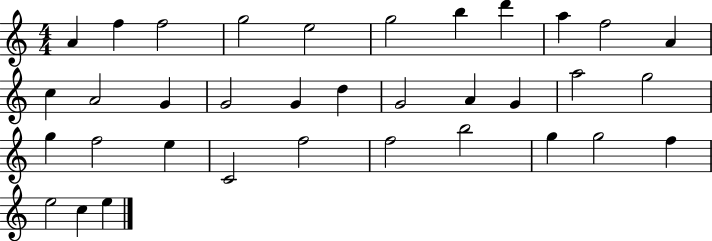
A4/q F5/q F5/h G5/h E5/h G5/h B5/q D6/q A5/q F5/h A4/q C5/q A4/h G4/q G4/h G4/q D5/q G4/h A4/q G4/q A5/h G5/h G5/q F5/h E5/q C4/h F5/h F5/h B5/h G5/q G5/h F5/q E5/h C5/q E5/q